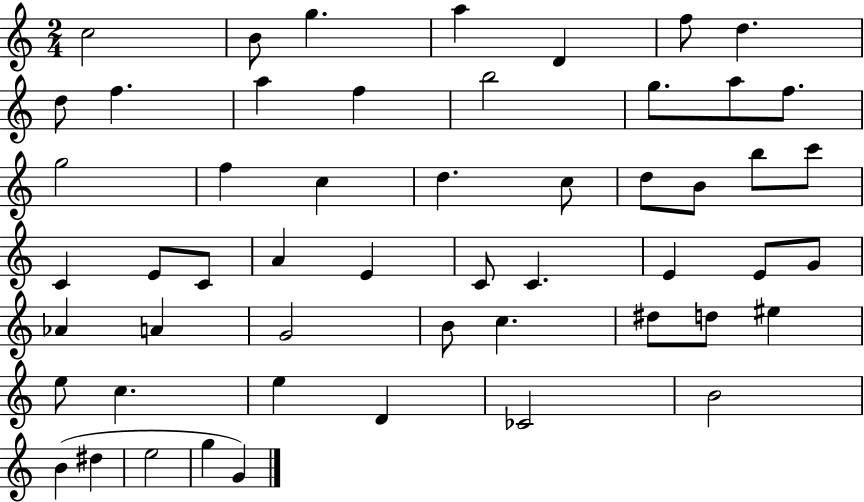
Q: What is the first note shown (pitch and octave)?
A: C5